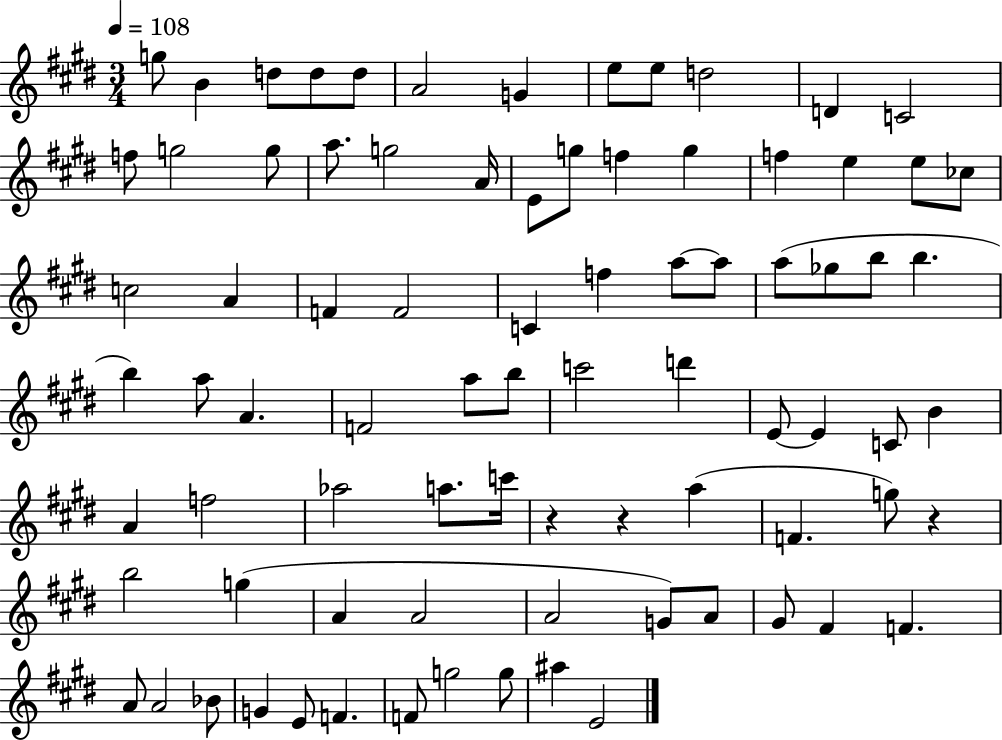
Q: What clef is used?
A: treble